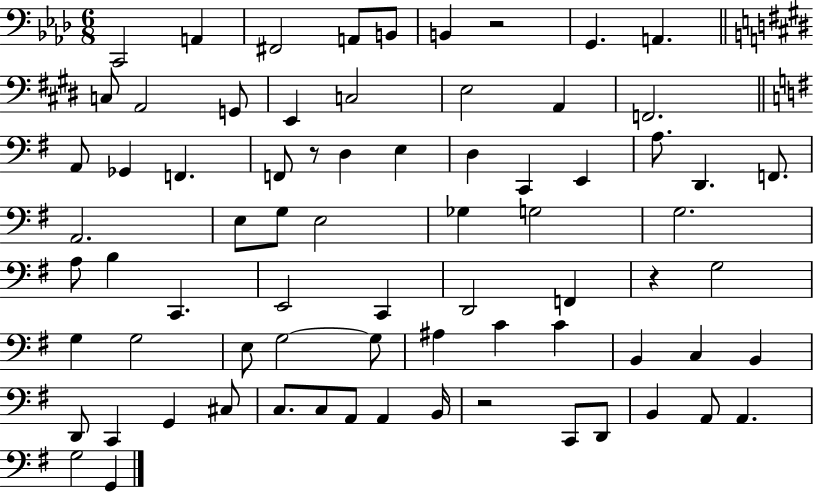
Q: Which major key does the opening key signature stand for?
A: Ab major